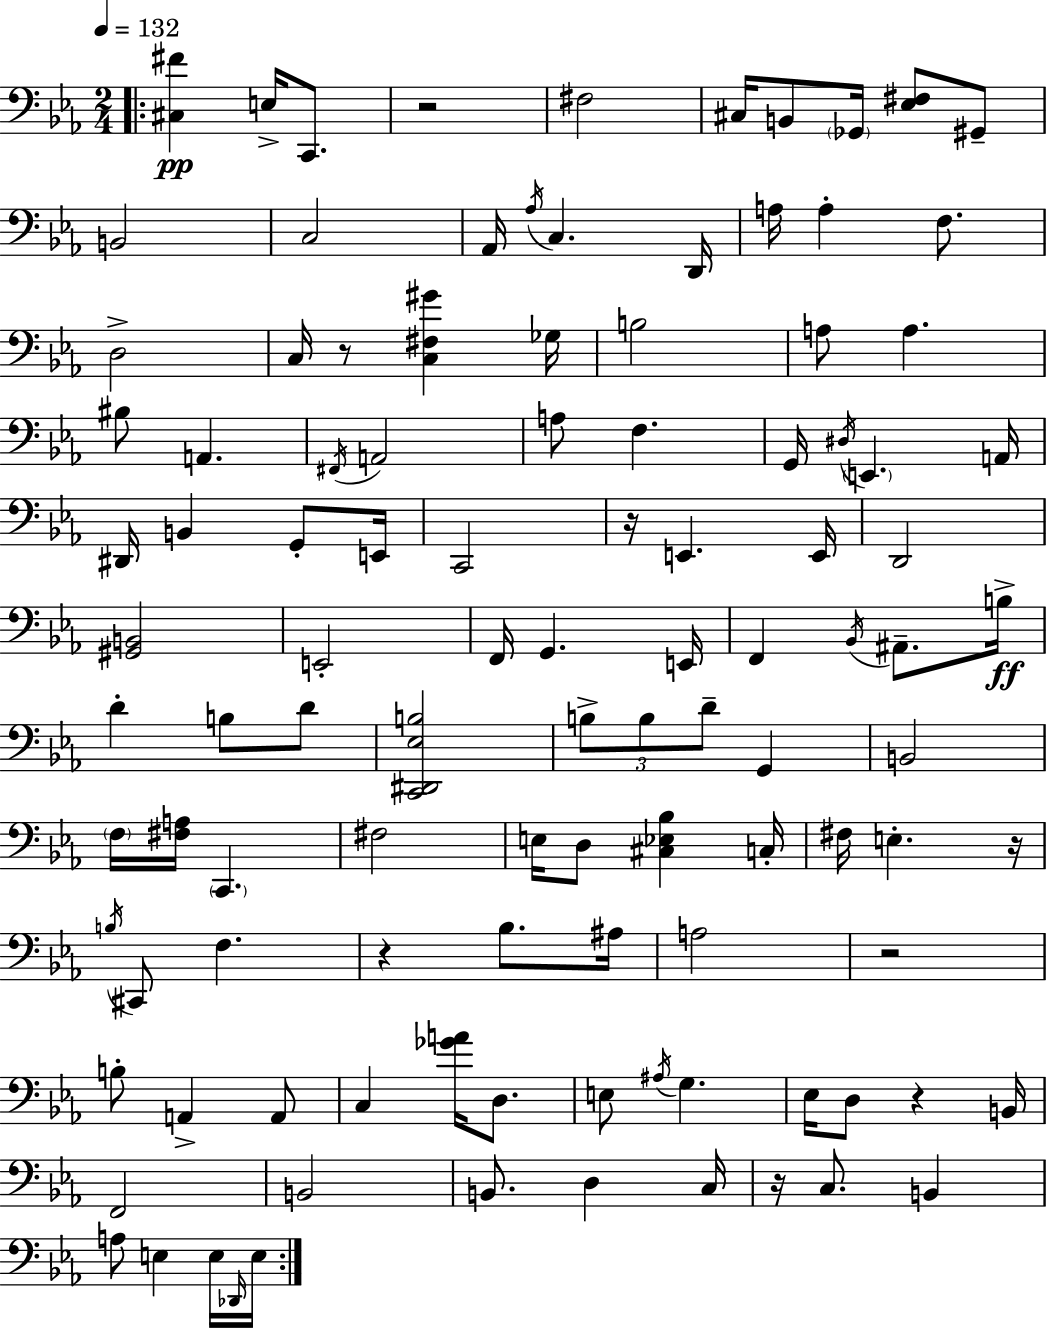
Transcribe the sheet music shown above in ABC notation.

X:1
T:
M:2/4
L:1/8
Q:1/4=132
K:Cm clef=bass
|: !pp![^C,^F]2 !accent!=E,/2 =C,,3/2 | z4 | ^F,4 | ^C,/2 =B,, _G,,/2 [E,^F,] !tenuto!^G,, |
=B,,4 | C,4 | A,,/2 {/A,/2} C,3 D,,/2 | =A,/2 .=A,2 F,3/2 |
!accent!D,4 | C,/2 z [C,^F,^G]2 _G,/2 | =B,4 | =A, =A,3 |
^B, =A,,3 | {/^F,,/2} =A,,4 | =A, F,3 | G,,/2 {/^D,/2} =E,,3 =A,,/2 |
^D,,/2 =B,,2 .G,, =E,,/2 | C,,4 | z/2 =E,,3 =E,,/2 | D,,4 |
[^G,,=B,,]4 | .=E,,4 | F,,/2 G,,3 =E,,/2 | F,,2 {/B,,/2} !tenuto!^A,,3/2 !ff!!accent!=B,/2 |
.D2 =B, D | [C,,^D,,E,=B,]4 | (3!accent!=B, =B, !tenuto!D G,,2 | =B,,4 |
F,/2 [^F,=A,]/2 C,,3 | ^F,4 | =E,/2 D, [^C,_E,B,]2 .=C,/2 | ^F,/2 .=E,3 z/2 |
{/=B,/2} ^C,, F,3 | z2 B,3/2 ^A,/2 | =A,4 | z4 |
.=B, !accent!=A,,2 =A,, | C,2 [_G=A]/2 D,3/2 | =E, {/^A,/2} G,3 | E,/2 D, z2 =B,,/2 |
F,,4 | =B,,4 | =B,,3/2 D,2 C,/2 | z/2 C,3/2 =B,,2 |
=A, =E,2 =E,/2 {_D,,/2} =E,/2 :|